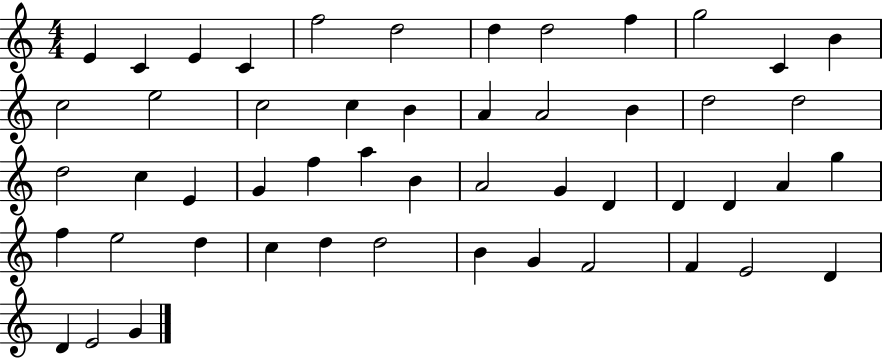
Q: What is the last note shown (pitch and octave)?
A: G4